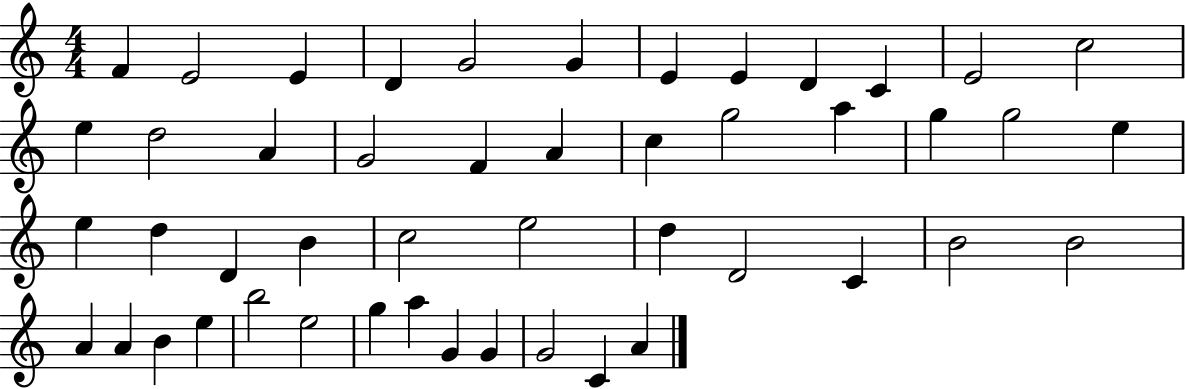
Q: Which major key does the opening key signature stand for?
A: C major